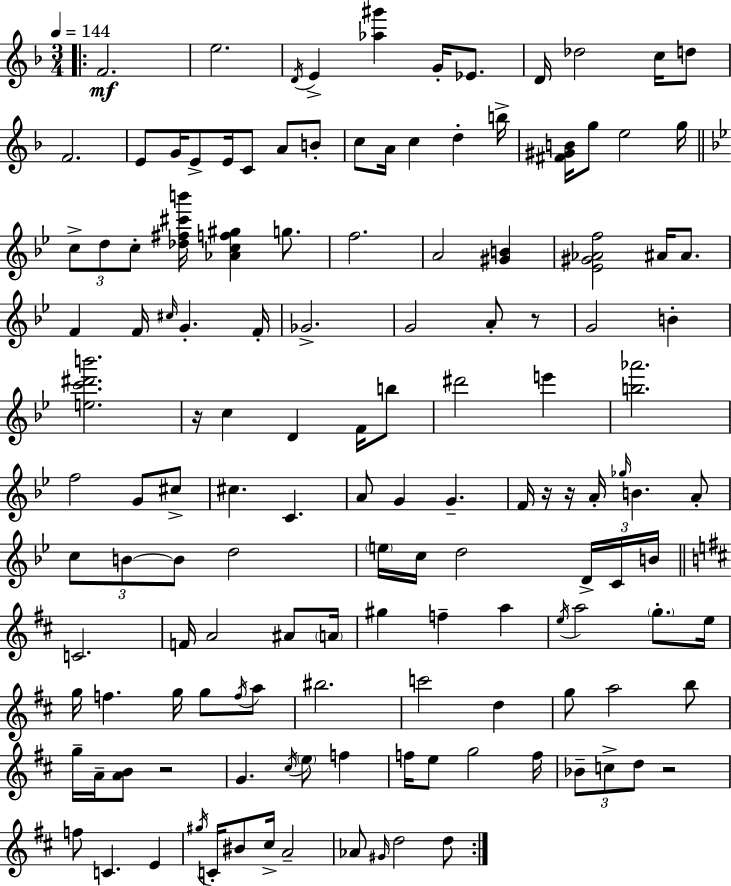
X:1
T:
M:3/4
L:1/8
Q:1/4=144
K:Dm
|: !mf!F6 | e6 | {/D/2} !accent!E2 [_a^g']2 .=G/2 _E3/2 | D/2 _d4 c/2 =d |
F6 | E G/2 !accent!E E/2 C A .=B | c A/2 c2 .d2 !accent!=b/2 | [^F^G=B]/2 =g e4 =g/2 ||
K:Bb
(3!accent!c d .c [_d^f^c'=b']/2 [_A=c=f^g]2 =g3/2 | f6 | A4 [^G=B]2 | [E^G_Af]4 ^A/2 ^A3/2 |
F2 F/2 {^c/2} .G3 .F/2 | !accent!_G6 | G4 .A z | G4 .=B2 |
[=ec'^d'=b']6 | z/2 c2 D2 F/2 =b | ^d'4 =e'2 | [=b_a']6 |
f4 G !accent!^c | ^c3 =C3 | A G2 !tenuto!G3 | F/2 z/2 z/2 .A/2 {_g/2} =B3 .A |
(3c =B- =B d4 | =e/2 c/2 d4 (3!accent!D/2 C/2 =B/2 ||
K:D
=C6 | =F/2 A4 ^A =A/2 | ^g2 !tenuto!=f2 a2 | {/e/2} a4 .g3/2 e/2 |
g/2 =f3 g/2 g {/=f/2} a | ^b6 | =c'4 d2 | g a4 b |
!tenuto!g/2 !tenuto!A/2 [AB] z4 | G3 {/c/2} e =f2 | =f/2 e g4 =f/2 | (3!tenuto!_B !accent!=c d z4 |
=f =C3 E2 | {/^g/2} .=C/2 ^B !accent!^c/2 !tenuto!A4 | _A {^G/2} d4 d :|